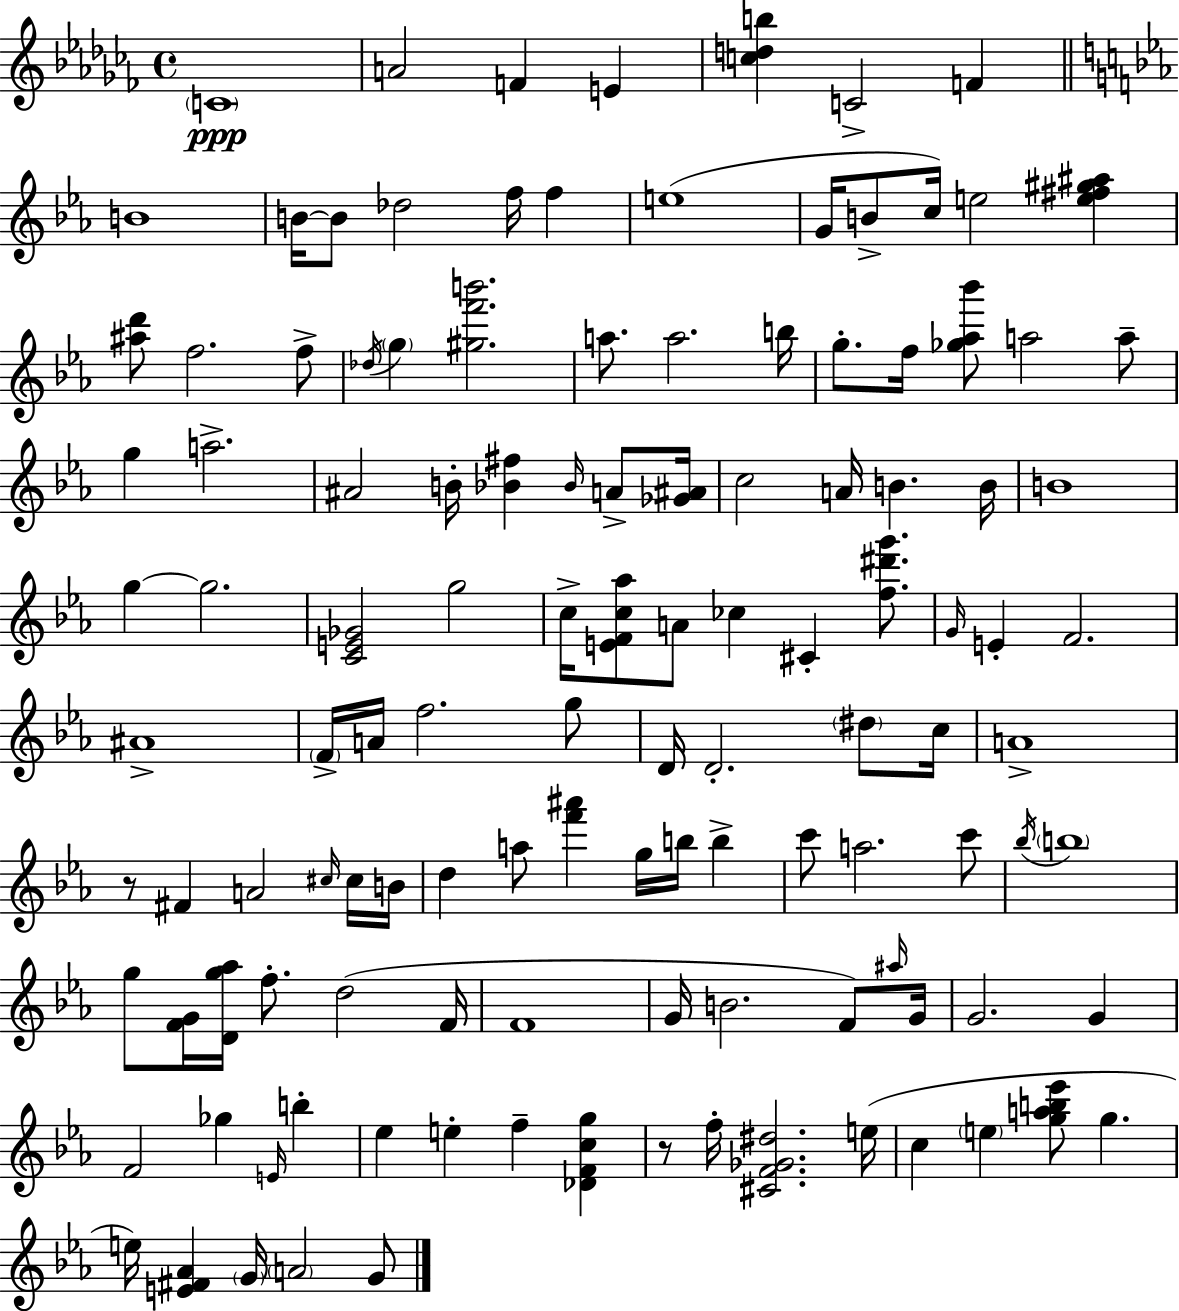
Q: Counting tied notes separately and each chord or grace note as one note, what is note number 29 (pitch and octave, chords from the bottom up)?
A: G5